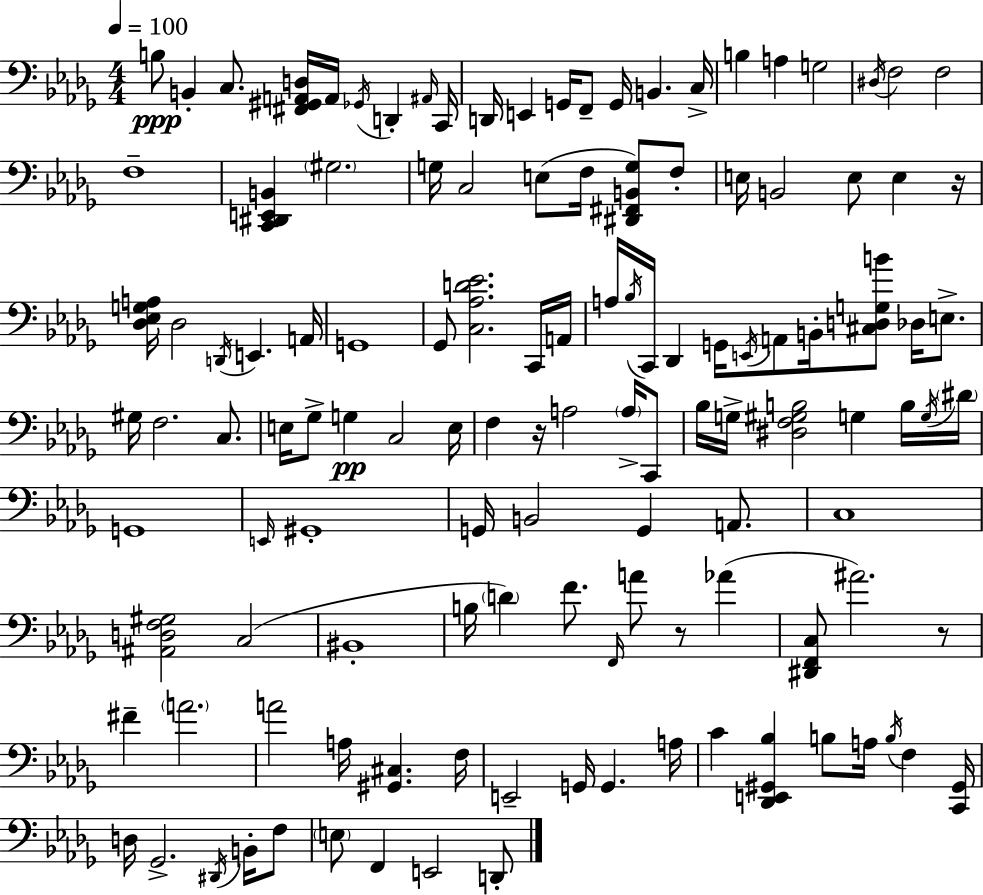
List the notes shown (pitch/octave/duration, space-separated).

B3/e B2/q C3/e. [F#2,G#2,A2,D3]/s A2/s {Gb2/s} D2/q {A#2/s} C2/s D2/s E2/q G2/s F2/e G2/s B2/q. C3/s B3/q A3/q G3/h {D#3/s} F3/h F3/h F3/w [C2,D#2,E2,B2]/q G#3/h. G3/s C3/h E3/e F3/s [D#2,F#2,B2,G3]/e F3/e E3/s B2/h E3/e E3/q R/s [Db3,Eb3,G3,A3]/s Db3/h {D2/s} E2/q. A2/s G2/w Gb2/e [C3,Ab3,D4,Eb4]/h. C2/s A2/s A3/s {Bb3/s} C2/s Db2/q G2/s {E2/s} A2/e B2/s [C#3,D3,G3,B4]/e Db3/s E3/e. G#3/s F3/h. C3/e. E3/s Gb3/e G3/q C3/h E3/s F3/q R/s A3/h A3/s C2/e Bb3/s G3/s [D#3,F3,G#3,B3]/h G3/q B3/s {G3/s} D#4/s G2/w {E2/s} G#2/w G2/s B2/h G2/q A2/e. C3/w [A#2,D3,F3,G#3]/h C3/h B#2/w B3/s D4/q F4/e. {F2/s} A4/e R/e Ab4/q [D#2,F2,C3]/e A#4/h. R/e F#4/q A4/h. A4/h A3/s [G#2,C#3]/q. F3/s E2/h G2/s G2/q. A3/s C4/q [Db2,E2,G#2,Bb3]/q B3/e A3/s {B3/s} F3/q [C2,G#2]/s D3/s Gb2/h. {D#2/s} B2/s F3/e E3/e F2/q E2/h D2/e